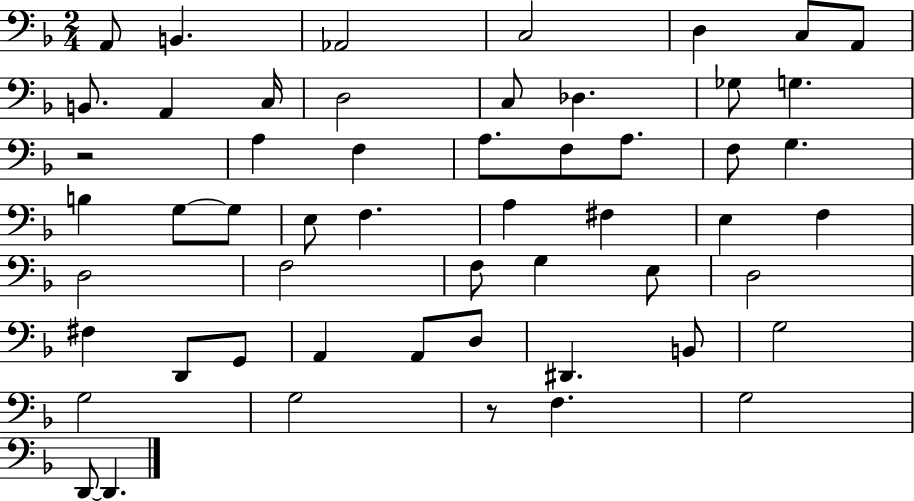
A2/e B2/q. Ab2/h C3/h D3/q C3/e A2/e B2/e. A2/q C3/s D3/h C3/e Db3/q. Gb3/e G3/q. R/h A3/q F3/q A3/e. F3/e A3/e. F3/e G3/q. B3/q G3/e G3/e E3/e F3/q. A3/q F#3/q E3/q F3/q D3/h F3/h F3/e G3/q E3/e D3/h F#3/q D2/e G2/e A2/q A2/e D3/e D#2/q. B2/e G3/h G3/h G3/h R/e F3/q. G3/h D2/e D2/q.